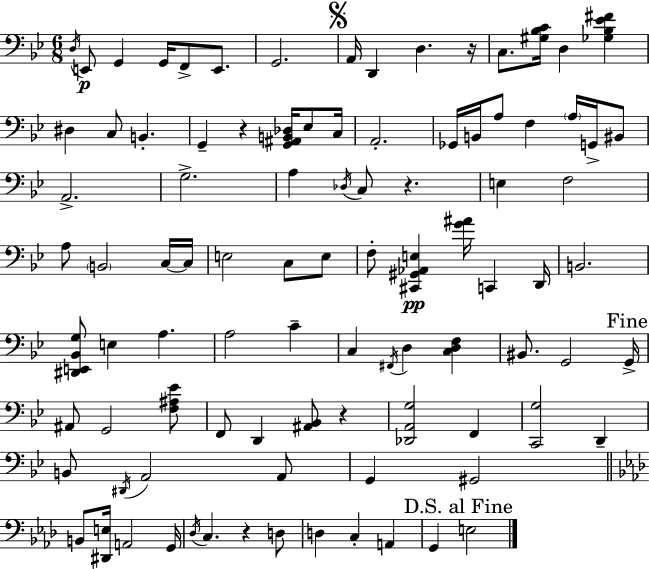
{
  \clef bass
  \numericTimeSignature
  \time 6/8
  \key bes \major
  \acciaccatura { d16 }\p e,8 g,4 g,16 f,8-> e,8. | g,2. | \mark \markup { \musicglyph "scripts.segno" } a,16 d,4 d4. r16 | c8. <gis bes c'>16 d4 <ges bes ees' fis'>4 | \break dis4 c8 b,4.-. | g,4-- r4 <g, ais, b, des>16 ees8 c16 | a,2.-. | ges,16 b,16 a8 f4 \parenthesize a16 g,16-> bis,8 | \break a,2.-> | g2.-> | a4 \acciaccatura { des16 } c8 r4. | e4 f2 | \break a8 \parenthesize b,2 c16~ c16 | e2 c8 e8 | f8-. <cis, gis, aes, e>4\pp <g' ais'>16 c,4 d,16 | b,2. | \break <dis, e, bes, g>8 e4 a4. | a2 c'4-- | c4 \acciaccatura { fis,16 } d4 <c d f>4 | bis,8. g,2 g,16-> | \break \once \override Score.RehearsalMark.break-visibility = #begin-of-line-invisible \once \override Score.RehearsalMark.self-alignment-X = #RIGHT \mark "Fine" ais,8 g,2 <f ais ees'>8 | f,8 d,4 <ais, bes,>8 r4 | <des, a, g>2 f,4 | <c, g>2 d,4-- | \break b,8 \acciaccatura { dis,16 } a,2 a,8 | g,4 gis,2 | \bar "||" \break \key aes \major b,8 <dis, e>16 a,2 g,16 | \acciaccatura { des16 } c4. r4 d8 | d4 c4-. a,4 | g,4 e2 | \break \once \override Score.RehearsalMark.break-visibility = #begin-of-line-invisible \once \override Score.RehearsalMark.self-alignment-X = #RIGHT \mark "D.S. al Fine" \bar "|."
}